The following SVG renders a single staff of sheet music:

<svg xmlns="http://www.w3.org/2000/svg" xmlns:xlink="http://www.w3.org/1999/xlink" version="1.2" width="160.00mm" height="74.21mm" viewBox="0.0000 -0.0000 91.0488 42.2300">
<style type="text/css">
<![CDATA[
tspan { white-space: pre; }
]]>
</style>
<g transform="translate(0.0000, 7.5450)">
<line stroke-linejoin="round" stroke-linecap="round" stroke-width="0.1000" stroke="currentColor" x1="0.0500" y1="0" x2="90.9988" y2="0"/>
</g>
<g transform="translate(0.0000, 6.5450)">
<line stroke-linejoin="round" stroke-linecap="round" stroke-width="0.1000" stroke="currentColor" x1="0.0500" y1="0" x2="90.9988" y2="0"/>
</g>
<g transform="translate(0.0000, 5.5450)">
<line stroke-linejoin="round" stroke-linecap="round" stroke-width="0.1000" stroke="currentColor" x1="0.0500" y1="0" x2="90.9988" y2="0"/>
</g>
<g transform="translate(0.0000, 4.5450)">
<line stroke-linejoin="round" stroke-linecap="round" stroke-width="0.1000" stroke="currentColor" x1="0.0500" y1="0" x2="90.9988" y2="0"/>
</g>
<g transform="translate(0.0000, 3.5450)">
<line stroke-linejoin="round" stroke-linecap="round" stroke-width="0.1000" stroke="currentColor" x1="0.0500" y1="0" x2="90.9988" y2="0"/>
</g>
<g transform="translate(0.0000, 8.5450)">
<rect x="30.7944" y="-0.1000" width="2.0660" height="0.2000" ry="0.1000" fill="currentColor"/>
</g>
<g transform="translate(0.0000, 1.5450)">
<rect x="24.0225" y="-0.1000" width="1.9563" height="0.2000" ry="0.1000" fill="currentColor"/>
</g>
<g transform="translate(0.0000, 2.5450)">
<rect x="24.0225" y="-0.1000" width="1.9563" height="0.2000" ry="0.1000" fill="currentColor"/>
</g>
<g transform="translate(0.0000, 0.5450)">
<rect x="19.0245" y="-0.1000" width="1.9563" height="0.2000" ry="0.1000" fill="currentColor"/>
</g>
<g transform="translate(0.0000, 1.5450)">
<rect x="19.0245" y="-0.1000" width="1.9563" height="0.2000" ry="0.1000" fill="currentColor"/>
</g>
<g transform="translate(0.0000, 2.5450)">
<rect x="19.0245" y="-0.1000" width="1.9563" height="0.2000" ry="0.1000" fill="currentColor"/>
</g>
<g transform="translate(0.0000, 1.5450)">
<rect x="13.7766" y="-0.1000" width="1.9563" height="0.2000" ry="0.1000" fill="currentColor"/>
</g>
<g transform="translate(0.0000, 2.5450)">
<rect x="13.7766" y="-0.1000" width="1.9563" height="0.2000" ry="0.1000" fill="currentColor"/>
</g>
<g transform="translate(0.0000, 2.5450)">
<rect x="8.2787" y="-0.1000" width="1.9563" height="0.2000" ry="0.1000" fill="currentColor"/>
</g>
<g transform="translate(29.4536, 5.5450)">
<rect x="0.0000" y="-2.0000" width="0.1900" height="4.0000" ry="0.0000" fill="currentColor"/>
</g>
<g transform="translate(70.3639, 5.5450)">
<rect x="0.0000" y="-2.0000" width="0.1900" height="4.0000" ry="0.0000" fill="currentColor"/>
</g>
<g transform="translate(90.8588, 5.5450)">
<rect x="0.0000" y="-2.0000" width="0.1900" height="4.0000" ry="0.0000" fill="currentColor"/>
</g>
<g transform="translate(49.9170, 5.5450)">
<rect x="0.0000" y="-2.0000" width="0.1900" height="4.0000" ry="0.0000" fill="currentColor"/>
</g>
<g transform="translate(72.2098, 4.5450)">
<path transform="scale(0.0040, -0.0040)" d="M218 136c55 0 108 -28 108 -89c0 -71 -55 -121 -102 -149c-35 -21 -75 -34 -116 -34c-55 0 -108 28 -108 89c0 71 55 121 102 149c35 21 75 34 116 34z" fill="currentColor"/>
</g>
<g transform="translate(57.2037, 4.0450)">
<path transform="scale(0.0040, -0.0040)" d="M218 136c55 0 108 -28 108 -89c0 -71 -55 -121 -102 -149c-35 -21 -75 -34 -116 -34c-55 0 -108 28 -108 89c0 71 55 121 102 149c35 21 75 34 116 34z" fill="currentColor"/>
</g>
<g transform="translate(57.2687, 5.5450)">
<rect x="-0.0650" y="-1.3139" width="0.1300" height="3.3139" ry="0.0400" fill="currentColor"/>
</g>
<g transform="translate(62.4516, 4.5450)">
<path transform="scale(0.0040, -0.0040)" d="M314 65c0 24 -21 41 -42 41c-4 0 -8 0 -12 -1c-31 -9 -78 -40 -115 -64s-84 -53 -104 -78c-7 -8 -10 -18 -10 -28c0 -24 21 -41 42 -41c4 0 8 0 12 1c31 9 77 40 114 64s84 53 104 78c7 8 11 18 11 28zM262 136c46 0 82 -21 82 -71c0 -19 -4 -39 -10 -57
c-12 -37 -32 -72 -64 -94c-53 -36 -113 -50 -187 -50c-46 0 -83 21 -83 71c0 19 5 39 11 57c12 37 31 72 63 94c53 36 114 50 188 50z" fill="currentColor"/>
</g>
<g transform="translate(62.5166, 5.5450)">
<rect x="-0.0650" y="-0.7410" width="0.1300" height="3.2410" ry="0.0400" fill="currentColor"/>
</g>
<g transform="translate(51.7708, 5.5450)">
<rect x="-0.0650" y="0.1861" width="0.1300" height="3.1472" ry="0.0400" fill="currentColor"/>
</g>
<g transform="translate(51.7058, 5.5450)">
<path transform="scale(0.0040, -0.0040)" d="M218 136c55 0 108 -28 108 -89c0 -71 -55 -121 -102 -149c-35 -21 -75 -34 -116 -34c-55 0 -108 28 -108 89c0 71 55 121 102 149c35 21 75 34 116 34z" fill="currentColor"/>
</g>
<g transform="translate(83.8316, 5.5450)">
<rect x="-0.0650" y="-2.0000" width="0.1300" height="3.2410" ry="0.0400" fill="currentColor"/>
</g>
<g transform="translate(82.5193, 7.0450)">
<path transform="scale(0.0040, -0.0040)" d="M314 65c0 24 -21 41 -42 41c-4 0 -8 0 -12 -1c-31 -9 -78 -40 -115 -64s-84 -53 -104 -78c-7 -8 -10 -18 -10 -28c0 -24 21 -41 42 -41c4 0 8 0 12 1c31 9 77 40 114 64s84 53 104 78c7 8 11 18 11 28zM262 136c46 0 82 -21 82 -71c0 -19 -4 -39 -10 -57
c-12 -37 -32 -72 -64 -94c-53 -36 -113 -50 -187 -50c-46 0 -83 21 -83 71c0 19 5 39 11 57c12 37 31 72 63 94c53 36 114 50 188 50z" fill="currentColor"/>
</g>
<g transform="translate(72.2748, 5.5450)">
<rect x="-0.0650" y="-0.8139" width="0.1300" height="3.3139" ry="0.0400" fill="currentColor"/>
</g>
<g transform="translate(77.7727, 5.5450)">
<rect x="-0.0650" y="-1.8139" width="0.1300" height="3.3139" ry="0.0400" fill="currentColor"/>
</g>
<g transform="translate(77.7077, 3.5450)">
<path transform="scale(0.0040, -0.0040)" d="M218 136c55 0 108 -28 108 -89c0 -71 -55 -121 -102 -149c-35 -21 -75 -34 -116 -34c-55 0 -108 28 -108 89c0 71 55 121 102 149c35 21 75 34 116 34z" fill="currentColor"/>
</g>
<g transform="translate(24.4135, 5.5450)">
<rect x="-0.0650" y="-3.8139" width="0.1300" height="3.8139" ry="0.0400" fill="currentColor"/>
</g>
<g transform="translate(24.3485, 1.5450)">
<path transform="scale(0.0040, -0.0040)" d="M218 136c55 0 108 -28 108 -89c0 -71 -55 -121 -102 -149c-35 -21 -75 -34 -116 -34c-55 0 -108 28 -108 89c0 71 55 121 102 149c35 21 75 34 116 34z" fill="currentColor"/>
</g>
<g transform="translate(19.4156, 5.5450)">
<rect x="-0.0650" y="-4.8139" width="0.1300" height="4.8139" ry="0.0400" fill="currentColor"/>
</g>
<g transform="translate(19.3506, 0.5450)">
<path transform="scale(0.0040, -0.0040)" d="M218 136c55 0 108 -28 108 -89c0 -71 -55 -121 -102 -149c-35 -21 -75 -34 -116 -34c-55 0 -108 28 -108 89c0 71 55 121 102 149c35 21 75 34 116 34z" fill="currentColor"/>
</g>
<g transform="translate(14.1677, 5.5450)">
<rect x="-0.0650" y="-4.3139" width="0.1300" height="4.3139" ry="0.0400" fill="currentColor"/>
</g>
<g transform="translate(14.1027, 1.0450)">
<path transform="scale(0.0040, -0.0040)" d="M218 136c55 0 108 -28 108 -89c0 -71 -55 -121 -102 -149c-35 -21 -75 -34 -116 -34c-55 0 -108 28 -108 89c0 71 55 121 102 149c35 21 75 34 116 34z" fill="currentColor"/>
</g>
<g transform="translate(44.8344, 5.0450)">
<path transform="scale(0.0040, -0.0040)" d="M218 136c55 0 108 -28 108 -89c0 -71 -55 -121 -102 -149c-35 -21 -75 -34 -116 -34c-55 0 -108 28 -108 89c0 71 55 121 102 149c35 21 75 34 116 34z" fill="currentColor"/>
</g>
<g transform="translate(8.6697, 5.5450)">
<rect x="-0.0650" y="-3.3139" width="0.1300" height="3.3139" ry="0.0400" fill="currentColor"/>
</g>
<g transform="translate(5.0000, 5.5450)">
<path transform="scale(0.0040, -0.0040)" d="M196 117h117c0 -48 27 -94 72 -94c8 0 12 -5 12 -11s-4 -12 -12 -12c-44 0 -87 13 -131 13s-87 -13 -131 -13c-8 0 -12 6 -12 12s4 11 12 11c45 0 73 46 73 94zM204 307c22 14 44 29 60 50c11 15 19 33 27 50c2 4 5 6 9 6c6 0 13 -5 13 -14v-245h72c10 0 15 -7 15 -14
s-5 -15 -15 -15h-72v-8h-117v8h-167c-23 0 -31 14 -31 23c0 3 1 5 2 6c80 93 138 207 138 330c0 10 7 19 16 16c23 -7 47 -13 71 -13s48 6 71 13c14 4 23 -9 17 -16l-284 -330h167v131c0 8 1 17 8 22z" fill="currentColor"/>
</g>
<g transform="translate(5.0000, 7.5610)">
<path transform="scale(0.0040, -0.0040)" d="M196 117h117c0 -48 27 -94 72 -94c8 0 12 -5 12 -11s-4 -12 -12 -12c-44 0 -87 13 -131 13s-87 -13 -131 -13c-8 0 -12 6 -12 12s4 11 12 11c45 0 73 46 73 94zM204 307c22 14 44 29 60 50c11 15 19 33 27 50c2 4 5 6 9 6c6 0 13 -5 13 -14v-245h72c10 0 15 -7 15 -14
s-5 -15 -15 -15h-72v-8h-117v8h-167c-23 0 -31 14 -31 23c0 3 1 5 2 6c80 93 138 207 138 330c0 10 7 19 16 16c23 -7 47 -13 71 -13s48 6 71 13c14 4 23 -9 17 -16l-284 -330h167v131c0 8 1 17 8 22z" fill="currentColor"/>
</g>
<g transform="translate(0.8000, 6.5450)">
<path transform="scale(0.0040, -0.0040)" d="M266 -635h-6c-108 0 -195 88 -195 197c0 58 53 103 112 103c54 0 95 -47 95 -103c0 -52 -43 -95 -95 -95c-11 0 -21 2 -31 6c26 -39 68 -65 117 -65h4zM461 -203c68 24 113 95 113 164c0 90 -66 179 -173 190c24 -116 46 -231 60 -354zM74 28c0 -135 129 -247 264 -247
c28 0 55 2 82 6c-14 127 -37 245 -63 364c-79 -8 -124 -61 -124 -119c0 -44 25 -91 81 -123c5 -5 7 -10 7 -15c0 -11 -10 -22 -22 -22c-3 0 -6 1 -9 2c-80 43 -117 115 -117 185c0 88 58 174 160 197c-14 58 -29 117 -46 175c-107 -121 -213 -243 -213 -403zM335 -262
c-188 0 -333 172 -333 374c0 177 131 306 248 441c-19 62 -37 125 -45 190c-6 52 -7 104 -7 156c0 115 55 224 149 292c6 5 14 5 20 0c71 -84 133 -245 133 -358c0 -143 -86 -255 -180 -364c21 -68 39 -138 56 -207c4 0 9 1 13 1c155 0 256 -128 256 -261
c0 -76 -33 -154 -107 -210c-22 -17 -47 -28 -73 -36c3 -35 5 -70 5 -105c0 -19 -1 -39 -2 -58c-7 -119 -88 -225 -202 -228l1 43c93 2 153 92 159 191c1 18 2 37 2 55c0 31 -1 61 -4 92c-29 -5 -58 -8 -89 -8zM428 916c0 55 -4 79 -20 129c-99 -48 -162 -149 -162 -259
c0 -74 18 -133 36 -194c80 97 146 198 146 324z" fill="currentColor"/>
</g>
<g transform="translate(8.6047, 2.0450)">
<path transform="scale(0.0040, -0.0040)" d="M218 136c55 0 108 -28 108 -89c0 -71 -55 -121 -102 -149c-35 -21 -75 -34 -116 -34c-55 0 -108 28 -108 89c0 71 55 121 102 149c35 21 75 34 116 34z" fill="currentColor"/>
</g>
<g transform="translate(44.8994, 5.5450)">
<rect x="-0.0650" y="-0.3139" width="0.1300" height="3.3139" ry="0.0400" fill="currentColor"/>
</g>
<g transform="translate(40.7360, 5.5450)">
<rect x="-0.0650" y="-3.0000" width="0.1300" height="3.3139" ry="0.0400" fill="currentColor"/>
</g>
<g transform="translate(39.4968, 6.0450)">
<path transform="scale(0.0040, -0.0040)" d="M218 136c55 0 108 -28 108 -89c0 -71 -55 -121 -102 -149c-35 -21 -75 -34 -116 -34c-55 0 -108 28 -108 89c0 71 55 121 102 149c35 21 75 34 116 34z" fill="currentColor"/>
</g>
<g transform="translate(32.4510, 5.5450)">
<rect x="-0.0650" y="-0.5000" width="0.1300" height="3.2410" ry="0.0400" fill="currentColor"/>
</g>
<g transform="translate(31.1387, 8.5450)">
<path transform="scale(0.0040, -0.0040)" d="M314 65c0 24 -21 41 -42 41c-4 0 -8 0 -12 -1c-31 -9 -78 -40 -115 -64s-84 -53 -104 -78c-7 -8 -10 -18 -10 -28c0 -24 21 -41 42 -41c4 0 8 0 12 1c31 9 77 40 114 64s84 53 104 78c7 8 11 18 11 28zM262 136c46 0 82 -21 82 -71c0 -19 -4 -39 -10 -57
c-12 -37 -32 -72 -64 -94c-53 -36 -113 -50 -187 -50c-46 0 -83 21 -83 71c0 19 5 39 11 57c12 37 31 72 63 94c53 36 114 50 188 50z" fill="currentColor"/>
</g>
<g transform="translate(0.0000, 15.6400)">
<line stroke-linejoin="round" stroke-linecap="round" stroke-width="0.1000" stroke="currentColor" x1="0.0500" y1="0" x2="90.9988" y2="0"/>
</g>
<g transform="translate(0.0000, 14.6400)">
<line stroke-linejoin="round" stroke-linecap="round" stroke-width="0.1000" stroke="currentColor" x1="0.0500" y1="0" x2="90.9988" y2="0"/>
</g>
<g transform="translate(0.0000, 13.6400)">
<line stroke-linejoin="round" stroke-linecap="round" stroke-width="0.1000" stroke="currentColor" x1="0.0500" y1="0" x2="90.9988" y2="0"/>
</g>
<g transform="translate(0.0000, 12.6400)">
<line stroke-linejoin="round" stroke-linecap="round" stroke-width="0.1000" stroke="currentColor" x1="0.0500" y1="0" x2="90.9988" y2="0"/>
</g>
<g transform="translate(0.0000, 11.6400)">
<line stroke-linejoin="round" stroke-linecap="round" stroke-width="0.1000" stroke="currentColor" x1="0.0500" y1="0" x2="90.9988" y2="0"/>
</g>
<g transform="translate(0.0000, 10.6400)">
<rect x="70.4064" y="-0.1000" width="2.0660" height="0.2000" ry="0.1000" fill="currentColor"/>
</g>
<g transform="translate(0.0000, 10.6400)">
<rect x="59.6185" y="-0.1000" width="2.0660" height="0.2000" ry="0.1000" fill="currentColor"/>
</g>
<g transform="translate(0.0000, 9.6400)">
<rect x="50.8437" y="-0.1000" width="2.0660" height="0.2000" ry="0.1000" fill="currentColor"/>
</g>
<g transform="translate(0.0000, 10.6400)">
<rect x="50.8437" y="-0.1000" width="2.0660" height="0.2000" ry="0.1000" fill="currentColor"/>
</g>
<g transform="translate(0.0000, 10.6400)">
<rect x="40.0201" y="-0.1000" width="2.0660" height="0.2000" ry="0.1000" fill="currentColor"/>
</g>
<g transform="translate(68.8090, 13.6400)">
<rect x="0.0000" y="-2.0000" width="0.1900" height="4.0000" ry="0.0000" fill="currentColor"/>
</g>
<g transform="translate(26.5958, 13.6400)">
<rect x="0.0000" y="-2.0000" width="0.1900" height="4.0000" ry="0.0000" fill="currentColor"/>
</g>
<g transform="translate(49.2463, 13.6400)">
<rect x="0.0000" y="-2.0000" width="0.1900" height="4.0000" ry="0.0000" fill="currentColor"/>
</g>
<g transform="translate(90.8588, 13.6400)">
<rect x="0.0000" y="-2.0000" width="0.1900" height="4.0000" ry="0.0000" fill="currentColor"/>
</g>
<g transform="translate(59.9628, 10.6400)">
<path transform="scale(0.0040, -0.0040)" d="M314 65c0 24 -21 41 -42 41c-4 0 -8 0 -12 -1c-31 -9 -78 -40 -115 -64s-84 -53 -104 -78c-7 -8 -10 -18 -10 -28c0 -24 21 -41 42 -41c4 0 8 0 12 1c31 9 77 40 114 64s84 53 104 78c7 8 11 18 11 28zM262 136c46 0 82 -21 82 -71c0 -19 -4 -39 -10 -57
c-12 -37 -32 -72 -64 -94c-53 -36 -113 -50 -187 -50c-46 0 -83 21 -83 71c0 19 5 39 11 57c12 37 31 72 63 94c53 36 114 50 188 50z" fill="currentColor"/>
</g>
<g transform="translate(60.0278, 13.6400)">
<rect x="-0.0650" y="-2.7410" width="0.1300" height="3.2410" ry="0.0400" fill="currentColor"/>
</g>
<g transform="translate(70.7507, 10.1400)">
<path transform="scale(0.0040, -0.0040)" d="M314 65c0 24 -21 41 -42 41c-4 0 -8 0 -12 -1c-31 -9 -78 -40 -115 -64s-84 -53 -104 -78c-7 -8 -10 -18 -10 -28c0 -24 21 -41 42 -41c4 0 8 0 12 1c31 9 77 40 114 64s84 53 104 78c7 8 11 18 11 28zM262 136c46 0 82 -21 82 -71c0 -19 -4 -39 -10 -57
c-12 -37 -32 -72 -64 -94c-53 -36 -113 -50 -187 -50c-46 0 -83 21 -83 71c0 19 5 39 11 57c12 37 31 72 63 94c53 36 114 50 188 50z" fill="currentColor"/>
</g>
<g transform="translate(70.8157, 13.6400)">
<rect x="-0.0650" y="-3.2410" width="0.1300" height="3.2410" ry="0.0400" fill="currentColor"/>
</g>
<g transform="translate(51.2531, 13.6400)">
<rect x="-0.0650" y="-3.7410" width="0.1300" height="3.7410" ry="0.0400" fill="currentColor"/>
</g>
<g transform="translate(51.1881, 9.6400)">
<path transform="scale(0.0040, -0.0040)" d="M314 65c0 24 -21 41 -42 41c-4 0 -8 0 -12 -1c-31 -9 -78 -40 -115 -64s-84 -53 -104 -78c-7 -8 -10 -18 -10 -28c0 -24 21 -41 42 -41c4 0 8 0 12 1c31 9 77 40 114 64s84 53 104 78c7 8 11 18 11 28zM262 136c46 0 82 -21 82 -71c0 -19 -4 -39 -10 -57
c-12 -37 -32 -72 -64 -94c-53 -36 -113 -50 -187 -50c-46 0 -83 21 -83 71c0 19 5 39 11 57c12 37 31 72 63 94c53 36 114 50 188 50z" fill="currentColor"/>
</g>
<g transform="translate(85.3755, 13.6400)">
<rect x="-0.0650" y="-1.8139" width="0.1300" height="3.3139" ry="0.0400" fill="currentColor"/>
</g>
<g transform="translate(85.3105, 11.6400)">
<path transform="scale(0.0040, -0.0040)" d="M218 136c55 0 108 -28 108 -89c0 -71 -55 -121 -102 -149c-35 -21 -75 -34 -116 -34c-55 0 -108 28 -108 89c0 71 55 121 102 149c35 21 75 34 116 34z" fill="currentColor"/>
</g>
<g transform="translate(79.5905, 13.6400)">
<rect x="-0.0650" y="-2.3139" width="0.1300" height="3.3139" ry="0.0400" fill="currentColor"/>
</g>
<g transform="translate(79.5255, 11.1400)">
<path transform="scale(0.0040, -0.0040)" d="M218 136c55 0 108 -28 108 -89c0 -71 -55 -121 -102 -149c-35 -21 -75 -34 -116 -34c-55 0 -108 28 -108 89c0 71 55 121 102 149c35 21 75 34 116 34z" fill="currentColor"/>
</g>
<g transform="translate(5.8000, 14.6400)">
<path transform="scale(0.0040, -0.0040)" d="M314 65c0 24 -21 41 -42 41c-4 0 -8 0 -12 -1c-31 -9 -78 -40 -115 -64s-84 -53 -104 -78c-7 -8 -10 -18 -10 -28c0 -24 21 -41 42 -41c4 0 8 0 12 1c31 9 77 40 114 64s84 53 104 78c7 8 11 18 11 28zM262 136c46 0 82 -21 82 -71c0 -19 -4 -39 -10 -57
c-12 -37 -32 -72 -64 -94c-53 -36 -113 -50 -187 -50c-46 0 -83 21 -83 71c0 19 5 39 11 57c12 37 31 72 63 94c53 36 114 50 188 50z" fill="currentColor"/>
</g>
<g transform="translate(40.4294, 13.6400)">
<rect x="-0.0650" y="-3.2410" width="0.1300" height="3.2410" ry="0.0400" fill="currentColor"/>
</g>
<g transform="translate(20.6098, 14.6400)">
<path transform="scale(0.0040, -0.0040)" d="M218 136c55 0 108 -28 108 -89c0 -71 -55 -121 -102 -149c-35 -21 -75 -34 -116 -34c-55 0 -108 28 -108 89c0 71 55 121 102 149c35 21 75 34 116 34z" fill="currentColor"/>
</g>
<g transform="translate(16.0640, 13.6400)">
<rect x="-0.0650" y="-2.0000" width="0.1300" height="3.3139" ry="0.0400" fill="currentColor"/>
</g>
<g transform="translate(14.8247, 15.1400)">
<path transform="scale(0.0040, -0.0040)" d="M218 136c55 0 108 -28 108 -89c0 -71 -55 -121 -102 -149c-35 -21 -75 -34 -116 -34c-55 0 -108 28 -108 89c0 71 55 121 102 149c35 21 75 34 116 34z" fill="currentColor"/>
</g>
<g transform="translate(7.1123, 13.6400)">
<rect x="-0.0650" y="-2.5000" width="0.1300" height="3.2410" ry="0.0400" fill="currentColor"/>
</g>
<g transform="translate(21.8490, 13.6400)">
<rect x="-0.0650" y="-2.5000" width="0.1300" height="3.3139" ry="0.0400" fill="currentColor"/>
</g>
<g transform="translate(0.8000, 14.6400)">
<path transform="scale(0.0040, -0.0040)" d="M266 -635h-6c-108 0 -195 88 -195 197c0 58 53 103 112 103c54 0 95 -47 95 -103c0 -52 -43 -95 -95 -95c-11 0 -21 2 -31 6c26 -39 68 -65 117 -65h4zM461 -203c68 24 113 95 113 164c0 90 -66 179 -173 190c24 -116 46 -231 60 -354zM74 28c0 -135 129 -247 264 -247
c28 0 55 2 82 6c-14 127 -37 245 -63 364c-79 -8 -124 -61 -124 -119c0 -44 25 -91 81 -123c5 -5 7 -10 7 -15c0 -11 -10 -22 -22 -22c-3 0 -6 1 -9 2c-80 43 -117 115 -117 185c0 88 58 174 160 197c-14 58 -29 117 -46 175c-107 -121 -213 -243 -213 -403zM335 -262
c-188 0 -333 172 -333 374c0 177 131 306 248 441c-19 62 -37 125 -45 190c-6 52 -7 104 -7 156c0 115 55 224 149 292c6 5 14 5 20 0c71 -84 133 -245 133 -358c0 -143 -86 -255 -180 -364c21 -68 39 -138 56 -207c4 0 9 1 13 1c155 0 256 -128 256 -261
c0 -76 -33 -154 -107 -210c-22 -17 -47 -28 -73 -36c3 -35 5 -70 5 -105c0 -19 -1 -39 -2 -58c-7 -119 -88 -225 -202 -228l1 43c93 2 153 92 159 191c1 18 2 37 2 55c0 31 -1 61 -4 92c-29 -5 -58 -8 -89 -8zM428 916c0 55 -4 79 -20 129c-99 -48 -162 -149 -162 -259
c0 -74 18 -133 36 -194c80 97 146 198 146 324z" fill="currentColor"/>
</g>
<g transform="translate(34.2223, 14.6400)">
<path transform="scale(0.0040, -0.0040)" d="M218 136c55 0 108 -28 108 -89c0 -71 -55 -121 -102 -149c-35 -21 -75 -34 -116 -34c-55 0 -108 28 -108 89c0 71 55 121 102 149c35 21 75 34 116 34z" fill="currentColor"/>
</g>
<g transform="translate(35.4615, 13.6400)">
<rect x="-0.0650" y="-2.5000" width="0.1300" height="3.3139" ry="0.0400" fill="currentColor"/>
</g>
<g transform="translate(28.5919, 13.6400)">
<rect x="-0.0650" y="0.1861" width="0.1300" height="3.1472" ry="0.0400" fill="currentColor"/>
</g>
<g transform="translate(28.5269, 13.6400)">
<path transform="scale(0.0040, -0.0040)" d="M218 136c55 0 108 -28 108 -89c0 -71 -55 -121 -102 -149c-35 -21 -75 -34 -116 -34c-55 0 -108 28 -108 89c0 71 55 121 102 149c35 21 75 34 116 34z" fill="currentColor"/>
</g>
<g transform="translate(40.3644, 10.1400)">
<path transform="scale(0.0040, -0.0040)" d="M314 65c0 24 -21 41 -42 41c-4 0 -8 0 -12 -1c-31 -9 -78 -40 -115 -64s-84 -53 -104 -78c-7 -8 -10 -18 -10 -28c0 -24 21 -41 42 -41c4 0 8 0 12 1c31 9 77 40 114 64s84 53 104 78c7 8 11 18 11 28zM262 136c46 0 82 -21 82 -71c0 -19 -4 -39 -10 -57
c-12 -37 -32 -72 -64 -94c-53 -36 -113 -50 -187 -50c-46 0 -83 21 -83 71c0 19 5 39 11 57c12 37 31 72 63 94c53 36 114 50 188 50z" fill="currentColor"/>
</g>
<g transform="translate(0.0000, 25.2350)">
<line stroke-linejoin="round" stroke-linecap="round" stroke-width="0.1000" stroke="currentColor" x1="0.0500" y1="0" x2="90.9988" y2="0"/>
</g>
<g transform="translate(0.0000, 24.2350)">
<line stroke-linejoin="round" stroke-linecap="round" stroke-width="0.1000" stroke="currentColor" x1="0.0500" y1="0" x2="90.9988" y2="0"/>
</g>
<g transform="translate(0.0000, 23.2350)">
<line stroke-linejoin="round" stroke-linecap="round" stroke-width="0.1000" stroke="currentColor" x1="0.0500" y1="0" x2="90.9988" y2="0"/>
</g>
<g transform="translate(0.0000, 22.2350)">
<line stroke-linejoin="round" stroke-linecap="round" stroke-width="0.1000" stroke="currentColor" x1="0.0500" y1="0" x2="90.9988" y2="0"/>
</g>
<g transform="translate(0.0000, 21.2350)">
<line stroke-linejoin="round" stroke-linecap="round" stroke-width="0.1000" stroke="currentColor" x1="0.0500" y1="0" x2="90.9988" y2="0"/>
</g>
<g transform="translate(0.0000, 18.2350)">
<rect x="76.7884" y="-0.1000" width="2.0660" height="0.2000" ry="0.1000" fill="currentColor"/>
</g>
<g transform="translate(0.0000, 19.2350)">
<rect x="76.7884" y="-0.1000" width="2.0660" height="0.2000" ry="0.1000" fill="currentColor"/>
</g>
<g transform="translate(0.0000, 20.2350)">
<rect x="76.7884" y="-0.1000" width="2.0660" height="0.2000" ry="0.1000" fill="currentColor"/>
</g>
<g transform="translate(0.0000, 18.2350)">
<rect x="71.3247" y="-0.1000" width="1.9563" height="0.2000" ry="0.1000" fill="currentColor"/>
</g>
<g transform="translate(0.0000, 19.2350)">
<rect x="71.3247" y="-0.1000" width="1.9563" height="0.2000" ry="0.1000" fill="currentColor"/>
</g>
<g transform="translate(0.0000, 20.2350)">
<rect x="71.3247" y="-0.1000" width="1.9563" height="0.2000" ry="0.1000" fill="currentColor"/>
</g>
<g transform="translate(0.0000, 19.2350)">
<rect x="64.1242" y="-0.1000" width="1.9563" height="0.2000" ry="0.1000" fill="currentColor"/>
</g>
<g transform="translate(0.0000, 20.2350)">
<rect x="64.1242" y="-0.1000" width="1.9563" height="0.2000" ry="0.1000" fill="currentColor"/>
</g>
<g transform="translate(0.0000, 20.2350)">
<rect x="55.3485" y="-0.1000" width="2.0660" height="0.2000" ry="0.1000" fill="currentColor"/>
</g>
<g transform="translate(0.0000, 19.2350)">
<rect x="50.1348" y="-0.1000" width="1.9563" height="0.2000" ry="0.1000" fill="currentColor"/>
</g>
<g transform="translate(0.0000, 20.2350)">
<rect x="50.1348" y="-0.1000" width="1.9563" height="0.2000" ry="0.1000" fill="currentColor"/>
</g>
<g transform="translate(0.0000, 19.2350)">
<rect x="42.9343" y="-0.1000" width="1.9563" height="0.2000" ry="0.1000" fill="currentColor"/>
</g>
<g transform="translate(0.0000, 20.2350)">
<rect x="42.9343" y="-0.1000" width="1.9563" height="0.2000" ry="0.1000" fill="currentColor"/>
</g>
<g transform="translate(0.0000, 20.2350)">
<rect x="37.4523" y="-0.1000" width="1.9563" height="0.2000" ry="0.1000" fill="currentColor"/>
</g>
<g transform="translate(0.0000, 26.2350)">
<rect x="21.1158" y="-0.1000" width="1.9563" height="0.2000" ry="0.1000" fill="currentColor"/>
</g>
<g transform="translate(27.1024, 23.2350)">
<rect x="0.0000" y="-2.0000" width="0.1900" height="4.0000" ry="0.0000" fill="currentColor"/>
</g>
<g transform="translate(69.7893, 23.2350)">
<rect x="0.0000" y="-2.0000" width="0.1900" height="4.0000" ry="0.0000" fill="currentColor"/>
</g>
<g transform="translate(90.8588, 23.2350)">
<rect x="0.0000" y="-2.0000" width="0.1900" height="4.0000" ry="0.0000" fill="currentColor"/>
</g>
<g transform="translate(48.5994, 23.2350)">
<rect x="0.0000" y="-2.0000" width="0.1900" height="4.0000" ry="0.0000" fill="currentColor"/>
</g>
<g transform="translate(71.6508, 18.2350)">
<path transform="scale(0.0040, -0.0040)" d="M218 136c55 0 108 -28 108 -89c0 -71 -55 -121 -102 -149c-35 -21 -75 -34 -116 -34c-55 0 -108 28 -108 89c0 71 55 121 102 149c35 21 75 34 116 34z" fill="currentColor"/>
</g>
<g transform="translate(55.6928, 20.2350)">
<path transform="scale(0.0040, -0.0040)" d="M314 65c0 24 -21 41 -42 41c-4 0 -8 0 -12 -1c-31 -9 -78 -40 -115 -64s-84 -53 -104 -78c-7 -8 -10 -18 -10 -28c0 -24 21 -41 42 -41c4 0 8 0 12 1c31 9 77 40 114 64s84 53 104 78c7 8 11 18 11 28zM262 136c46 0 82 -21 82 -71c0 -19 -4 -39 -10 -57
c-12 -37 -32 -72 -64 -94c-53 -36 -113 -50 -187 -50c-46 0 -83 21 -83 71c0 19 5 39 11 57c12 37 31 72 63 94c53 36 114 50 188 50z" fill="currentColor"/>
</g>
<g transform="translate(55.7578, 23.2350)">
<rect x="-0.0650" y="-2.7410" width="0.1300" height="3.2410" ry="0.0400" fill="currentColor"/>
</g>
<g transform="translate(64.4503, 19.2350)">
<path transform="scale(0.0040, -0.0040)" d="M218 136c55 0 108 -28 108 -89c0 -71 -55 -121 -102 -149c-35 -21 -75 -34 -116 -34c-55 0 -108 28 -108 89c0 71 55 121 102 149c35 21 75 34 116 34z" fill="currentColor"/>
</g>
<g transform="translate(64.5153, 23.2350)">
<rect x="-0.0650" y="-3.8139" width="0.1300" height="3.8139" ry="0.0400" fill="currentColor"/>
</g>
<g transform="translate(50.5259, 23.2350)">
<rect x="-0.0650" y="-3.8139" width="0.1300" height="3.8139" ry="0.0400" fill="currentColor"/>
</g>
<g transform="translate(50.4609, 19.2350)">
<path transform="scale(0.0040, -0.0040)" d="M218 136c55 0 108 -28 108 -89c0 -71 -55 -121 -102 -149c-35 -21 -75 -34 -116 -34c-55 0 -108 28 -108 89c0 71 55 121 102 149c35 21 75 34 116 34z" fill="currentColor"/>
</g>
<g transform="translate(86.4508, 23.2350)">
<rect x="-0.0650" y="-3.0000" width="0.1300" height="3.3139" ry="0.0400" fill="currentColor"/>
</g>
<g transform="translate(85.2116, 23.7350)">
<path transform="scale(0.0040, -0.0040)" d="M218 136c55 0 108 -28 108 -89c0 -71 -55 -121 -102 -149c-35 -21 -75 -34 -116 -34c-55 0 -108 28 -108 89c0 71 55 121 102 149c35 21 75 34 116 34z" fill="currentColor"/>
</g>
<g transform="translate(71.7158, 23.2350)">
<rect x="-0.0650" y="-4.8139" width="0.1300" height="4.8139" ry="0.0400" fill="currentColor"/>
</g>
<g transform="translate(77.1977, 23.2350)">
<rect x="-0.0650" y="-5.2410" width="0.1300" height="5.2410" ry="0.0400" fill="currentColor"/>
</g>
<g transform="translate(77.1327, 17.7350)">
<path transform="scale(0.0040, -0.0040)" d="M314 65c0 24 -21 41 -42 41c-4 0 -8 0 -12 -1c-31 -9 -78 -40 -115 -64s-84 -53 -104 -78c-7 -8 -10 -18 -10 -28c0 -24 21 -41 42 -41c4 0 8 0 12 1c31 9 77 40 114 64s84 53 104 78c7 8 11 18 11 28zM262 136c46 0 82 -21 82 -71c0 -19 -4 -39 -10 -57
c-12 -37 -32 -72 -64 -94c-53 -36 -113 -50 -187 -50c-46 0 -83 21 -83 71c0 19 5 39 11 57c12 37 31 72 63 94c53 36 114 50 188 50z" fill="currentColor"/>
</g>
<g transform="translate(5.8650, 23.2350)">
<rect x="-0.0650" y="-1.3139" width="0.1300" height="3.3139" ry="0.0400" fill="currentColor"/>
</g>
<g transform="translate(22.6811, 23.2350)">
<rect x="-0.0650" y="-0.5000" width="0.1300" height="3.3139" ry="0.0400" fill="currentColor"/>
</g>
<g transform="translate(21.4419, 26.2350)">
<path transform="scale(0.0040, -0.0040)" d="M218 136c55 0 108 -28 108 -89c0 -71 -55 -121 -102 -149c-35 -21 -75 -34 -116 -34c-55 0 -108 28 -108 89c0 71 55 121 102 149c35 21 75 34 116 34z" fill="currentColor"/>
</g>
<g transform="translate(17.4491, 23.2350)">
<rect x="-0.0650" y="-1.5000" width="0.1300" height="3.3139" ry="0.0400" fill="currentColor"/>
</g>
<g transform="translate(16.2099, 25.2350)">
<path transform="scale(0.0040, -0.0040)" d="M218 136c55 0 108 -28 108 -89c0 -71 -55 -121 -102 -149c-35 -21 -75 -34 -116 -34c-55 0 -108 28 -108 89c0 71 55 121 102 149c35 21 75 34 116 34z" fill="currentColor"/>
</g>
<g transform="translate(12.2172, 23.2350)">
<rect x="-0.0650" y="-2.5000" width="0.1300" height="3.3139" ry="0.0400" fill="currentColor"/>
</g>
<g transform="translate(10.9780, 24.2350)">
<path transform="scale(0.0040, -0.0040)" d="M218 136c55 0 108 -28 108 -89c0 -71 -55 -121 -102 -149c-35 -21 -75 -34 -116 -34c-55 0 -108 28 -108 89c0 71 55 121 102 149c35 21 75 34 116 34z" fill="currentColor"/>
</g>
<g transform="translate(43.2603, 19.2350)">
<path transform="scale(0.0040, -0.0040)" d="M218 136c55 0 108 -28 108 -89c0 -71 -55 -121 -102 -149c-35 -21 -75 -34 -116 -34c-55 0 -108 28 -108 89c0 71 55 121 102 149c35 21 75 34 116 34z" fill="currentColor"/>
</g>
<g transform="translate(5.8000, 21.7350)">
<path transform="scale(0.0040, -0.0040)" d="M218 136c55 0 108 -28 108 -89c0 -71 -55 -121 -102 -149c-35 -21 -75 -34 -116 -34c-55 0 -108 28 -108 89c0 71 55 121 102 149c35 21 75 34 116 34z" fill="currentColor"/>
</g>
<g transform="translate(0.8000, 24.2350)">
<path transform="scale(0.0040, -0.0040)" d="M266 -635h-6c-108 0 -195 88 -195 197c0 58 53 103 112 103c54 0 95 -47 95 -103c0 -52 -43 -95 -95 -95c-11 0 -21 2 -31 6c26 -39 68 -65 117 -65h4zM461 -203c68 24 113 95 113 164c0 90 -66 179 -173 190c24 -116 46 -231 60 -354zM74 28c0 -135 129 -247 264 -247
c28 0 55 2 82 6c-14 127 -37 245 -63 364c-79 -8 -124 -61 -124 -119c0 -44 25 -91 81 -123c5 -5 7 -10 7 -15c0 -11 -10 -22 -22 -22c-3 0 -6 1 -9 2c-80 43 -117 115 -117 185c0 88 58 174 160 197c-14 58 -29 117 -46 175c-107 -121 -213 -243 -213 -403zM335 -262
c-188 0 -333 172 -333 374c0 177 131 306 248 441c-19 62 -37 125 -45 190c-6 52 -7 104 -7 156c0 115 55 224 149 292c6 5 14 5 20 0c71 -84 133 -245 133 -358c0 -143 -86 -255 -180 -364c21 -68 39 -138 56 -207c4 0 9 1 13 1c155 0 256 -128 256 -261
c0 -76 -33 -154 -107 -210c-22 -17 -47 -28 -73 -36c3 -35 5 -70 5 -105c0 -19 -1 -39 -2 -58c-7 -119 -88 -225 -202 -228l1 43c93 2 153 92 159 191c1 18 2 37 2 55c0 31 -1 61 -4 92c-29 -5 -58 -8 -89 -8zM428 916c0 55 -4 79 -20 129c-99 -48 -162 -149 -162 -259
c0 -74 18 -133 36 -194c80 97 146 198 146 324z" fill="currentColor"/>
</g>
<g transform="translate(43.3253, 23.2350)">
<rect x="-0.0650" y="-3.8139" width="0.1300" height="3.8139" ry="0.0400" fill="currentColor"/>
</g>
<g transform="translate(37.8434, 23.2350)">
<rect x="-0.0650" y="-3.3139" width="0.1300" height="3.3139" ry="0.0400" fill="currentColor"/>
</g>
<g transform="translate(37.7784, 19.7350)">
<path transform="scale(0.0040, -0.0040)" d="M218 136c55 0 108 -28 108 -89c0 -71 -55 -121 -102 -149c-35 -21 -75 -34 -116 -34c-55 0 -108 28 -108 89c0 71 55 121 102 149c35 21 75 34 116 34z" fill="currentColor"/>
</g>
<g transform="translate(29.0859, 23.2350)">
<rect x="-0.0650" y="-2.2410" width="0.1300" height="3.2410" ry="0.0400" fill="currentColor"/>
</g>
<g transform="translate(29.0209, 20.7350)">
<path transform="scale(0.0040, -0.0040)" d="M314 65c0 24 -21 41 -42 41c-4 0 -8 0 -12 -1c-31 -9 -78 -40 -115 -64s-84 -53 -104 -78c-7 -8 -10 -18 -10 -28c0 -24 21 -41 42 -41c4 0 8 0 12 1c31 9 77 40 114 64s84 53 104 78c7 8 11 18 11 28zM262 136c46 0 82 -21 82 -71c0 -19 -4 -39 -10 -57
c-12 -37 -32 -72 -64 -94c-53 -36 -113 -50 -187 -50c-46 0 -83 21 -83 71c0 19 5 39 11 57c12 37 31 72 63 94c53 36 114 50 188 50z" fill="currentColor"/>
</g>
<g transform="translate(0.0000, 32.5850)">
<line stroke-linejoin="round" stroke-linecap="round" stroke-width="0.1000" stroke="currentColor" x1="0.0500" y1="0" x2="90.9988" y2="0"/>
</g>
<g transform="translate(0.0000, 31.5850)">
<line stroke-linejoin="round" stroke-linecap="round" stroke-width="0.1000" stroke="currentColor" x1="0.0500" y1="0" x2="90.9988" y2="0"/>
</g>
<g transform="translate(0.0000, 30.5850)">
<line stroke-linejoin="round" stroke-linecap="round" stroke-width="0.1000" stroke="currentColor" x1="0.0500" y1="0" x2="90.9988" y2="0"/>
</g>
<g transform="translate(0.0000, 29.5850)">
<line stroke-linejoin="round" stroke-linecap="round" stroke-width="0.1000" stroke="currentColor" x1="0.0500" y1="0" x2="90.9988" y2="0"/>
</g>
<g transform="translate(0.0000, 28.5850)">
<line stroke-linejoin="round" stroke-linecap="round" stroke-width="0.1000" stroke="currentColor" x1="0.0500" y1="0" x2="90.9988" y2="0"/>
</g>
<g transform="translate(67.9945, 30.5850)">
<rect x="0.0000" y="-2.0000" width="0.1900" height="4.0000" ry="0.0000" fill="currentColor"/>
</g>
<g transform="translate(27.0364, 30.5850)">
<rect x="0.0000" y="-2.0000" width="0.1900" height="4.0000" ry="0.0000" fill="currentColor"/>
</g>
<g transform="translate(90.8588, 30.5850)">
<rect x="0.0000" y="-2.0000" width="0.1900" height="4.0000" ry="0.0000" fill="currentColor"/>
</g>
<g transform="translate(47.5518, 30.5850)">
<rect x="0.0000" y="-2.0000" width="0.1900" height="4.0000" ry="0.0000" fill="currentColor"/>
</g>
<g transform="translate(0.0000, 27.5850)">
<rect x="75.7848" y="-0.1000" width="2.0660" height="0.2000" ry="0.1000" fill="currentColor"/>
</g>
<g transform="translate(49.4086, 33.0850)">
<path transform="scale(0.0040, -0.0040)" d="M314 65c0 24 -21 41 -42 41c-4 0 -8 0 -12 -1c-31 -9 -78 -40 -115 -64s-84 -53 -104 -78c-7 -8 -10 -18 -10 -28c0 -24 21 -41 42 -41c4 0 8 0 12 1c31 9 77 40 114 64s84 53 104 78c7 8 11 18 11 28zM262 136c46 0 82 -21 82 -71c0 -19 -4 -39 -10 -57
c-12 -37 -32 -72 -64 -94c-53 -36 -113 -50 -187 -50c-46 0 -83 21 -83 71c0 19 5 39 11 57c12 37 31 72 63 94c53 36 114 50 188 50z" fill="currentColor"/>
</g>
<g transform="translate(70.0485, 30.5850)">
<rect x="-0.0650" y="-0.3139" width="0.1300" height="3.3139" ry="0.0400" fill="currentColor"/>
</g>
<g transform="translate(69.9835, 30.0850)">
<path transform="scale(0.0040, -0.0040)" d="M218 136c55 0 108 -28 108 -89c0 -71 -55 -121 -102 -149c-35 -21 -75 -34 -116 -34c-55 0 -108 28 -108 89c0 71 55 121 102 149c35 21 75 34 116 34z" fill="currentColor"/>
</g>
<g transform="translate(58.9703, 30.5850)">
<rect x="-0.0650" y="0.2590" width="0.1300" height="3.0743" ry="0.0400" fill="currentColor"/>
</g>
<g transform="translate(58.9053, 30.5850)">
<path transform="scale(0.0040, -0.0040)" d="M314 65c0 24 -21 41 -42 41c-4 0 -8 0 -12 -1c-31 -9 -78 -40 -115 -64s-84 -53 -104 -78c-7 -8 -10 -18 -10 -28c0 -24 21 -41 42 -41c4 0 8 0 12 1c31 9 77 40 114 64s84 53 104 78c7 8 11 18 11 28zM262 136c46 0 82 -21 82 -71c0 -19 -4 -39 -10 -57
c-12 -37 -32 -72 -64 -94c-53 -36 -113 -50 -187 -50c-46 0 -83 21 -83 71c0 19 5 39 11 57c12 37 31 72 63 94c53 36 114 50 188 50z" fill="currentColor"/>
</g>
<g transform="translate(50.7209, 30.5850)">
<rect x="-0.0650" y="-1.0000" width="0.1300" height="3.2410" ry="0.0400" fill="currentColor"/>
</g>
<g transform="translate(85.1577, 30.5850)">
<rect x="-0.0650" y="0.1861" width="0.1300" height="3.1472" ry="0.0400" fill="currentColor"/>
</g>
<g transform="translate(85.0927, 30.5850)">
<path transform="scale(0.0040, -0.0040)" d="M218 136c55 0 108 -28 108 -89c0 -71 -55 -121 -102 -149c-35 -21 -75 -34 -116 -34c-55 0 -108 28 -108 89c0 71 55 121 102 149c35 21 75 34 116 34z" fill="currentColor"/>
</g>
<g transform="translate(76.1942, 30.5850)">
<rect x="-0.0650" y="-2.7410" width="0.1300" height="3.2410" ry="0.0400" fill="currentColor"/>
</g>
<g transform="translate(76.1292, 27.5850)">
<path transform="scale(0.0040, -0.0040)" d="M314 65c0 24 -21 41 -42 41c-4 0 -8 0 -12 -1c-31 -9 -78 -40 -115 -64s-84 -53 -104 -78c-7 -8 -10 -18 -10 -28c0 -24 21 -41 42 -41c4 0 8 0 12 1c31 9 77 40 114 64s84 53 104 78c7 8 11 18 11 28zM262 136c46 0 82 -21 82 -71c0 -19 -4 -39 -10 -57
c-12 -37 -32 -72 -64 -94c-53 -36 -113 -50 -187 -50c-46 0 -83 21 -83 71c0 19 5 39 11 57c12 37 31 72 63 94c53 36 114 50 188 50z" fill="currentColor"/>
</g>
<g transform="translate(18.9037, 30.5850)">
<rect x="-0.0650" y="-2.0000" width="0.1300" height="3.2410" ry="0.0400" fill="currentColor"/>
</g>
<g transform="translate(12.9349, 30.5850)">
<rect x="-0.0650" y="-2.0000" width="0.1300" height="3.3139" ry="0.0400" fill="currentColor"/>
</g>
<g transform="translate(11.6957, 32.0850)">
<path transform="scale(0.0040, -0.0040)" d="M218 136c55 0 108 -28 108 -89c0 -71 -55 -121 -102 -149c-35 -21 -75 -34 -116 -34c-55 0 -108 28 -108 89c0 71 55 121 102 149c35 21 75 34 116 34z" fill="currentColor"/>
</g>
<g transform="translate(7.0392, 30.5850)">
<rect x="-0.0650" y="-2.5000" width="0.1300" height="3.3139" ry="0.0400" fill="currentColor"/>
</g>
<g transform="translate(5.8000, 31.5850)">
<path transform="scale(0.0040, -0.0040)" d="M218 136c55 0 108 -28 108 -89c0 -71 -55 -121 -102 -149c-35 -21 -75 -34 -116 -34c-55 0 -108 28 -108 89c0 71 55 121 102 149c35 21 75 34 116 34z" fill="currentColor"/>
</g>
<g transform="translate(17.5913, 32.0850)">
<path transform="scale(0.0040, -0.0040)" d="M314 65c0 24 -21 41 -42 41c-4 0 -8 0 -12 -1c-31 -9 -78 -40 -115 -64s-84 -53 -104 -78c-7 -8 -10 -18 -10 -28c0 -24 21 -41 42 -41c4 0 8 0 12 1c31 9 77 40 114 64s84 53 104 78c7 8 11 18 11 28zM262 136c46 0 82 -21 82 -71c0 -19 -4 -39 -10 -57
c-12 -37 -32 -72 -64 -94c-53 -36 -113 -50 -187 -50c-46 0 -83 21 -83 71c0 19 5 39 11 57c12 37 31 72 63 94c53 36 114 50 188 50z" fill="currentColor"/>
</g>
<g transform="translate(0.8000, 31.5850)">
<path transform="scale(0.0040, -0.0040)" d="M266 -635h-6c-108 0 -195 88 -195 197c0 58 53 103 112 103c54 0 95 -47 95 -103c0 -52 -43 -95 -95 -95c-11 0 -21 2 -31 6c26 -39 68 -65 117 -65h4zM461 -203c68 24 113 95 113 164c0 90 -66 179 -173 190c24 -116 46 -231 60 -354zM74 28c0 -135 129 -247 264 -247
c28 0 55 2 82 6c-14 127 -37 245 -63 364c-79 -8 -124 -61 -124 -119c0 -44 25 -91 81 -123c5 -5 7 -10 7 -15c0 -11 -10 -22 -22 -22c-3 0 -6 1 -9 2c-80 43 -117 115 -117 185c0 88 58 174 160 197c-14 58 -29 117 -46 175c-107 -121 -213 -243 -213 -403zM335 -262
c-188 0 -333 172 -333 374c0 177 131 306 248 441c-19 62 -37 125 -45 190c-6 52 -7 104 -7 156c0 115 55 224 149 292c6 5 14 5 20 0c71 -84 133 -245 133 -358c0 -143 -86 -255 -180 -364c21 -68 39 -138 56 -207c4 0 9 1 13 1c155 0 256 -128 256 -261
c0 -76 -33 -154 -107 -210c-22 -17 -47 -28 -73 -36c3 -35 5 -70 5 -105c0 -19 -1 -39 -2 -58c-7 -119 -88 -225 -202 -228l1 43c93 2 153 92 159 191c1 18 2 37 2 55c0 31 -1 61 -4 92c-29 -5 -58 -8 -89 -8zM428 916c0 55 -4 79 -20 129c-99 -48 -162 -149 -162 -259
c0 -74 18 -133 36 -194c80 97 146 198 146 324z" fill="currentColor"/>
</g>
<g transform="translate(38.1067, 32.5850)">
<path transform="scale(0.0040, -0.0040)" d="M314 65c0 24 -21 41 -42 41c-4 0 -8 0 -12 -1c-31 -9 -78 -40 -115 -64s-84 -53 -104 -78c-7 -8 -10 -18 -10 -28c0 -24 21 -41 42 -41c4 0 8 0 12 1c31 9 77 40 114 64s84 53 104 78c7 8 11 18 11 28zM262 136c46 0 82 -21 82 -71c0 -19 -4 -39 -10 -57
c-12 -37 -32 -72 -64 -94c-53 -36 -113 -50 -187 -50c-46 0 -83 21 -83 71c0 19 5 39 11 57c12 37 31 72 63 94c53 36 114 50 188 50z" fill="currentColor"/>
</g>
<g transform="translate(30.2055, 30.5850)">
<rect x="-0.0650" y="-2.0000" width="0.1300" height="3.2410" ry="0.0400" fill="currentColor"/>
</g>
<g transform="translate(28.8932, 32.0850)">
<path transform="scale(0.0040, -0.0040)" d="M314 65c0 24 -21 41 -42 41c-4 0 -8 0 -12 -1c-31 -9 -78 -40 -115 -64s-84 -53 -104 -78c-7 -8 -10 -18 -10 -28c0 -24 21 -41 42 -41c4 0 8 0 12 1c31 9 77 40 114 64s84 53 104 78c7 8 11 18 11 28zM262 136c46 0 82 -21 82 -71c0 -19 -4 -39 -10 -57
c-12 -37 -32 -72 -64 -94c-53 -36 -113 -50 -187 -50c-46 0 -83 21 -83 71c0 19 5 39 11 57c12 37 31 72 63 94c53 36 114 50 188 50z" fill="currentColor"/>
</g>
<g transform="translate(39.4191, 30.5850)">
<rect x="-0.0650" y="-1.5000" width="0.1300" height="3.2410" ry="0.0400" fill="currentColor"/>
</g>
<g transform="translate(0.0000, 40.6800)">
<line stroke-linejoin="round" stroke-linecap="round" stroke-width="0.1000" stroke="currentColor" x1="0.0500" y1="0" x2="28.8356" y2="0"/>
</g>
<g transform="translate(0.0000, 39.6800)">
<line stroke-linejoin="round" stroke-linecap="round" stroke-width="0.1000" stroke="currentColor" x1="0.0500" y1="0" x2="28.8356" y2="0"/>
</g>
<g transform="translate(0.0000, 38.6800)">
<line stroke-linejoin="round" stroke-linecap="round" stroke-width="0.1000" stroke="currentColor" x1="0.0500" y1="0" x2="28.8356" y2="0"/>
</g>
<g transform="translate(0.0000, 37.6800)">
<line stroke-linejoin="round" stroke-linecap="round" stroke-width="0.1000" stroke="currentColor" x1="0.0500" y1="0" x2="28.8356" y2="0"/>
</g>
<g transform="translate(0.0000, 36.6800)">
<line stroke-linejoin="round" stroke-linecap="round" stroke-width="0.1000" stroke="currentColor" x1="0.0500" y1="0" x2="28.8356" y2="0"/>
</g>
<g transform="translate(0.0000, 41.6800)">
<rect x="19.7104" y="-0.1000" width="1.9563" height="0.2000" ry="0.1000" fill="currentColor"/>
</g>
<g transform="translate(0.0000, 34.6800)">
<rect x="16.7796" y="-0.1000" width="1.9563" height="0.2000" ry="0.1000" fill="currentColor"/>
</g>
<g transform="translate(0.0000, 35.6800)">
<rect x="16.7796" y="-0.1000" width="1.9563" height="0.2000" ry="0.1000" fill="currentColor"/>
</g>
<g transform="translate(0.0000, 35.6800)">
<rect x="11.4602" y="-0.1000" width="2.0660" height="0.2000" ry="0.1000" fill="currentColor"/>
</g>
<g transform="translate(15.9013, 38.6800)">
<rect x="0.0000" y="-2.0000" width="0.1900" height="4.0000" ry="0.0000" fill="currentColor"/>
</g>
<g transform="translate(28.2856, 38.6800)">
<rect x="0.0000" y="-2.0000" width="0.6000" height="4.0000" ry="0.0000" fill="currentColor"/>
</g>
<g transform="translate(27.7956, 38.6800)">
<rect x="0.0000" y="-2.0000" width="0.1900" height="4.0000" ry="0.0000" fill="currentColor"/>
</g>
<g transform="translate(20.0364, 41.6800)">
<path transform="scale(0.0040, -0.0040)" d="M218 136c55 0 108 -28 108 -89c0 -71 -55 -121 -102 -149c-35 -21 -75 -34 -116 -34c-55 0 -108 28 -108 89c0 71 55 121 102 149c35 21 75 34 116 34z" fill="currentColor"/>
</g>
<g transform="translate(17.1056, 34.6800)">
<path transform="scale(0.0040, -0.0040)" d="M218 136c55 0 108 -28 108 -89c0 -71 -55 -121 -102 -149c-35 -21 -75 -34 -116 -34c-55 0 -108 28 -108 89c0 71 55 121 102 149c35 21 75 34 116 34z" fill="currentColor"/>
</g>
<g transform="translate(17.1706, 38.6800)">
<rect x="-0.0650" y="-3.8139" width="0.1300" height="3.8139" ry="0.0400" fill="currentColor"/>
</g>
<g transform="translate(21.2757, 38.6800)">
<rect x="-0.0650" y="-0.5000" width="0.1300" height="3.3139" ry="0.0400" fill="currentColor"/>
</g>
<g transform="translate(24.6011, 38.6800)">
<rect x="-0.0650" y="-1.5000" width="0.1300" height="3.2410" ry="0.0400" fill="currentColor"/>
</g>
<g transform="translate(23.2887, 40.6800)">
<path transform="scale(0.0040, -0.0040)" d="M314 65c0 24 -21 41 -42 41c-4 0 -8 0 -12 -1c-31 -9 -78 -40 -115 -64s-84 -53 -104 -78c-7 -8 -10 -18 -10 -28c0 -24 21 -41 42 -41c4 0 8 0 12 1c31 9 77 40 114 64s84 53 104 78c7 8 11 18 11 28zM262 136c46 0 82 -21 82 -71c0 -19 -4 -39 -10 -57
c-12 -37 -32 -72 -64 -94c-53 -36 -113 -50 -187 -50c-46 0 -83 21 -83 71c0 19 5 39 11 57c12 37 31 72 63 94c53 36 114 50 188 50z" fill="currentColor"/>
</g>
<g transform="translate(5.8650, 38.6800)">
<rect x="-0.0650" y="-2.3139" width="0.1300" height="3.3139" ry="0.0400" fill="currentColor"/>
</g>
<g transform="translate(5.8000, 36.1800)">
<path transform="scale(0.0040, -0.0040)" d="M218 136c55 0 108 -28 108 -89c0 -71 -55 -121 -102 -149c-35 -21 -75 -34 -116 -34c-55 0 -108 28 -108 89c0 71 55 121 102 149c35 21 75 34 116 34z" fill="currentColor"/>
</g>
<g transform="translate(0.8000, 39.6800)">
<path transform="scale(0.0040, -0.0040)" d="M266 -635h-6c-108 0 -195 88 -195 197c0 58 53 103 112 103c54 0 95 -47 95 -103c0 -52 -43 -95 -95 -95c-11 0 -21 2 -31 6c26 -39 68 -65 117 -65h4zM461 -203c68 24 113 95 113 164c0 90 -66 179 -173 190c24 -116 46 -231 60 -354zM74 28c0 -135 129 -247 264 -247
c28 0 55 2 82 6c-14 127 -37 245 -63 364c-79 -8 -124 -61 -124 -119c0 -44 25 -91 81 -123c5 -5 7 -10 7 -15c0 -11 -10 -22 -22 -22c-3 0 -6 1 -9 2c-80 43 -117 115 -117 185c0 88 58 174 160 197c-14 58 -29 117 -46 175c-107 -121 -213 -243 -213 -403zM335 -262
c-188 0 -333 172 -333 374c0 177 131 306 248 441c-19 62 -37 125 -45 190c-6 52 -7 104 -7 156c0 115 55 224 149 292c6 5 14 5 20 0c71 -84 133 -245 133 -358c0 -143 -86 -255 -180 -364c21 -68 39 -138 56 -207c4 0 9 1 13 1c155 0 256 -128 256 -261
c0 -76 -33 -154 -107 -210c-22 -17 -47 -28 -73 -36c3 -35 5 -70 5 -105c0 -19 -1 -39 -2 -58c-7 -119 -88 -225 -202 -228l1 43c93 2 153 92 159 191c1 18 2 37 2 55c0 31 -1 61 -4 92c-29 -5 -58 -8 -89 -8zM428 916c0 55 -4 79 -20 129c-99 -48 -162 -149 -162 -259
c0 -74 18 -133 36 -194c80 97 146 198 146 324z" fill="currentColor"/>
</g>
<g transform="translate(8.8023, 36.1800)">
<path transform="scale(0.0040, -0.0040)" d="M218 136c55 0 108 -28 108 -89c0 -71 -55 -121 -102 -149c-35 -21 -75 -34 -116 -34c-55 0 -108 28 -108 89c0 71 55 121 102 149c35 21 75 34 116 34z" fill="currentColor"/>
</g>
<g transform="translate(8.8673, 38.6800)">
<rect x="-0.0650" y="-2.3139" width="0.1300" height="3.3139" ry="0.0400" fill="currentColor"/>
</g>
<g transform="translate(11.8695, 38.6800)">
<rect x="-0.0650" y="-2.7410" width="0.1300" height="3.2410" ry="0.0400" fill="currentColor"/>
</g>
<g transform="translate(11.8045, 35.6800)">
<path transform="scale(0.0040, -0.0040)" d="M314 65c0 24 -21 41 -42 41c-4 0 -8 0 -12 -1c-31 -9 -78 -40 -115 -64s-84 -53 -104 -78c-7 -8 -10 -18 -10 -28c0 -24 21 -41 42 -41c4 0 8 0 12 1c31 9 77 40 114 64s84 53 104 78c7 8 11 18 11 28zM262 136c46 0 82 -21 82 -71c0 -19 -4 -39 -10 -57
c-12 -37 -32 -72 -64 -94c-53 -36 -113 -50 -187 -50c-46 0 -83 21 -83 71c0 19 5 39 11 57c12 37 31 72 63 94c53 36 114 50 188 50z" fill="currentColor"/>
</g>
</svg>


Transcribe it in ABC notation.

X:1
T:
M:4/4
L:1/8
K:C
b2 d'2 e'2 c'2 | C4 A2 c2 | B2 e2 d4 | d2 f2 F4 |
G4 F2 G2 | B2 G2 b4 | c'4 a4 | b4 g2 f2 |
e2 G2 E2 C2 | g4 b2 c'2 | c'2 a4 c'2 | e'2 f'4 A2 |
G2 F2 F4 | F4 E4 | D4 B4 | c2 a4 B2 |
g2 g2 a4 | c'2 C2 E4 |]